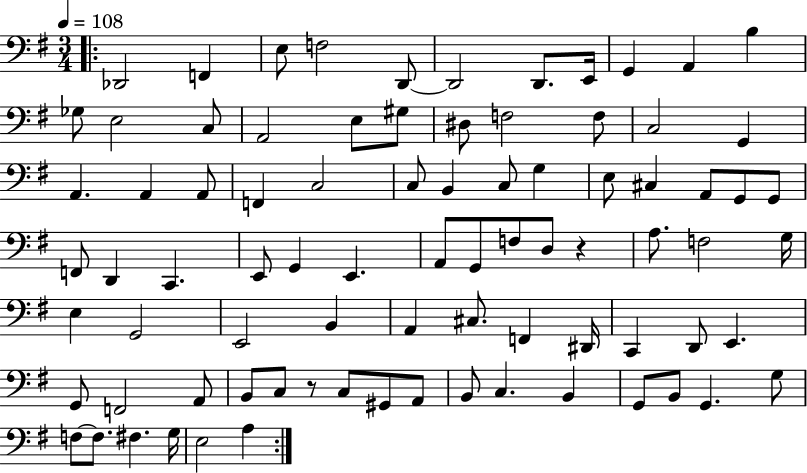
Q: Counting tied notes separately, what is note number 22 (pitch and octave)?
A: G2